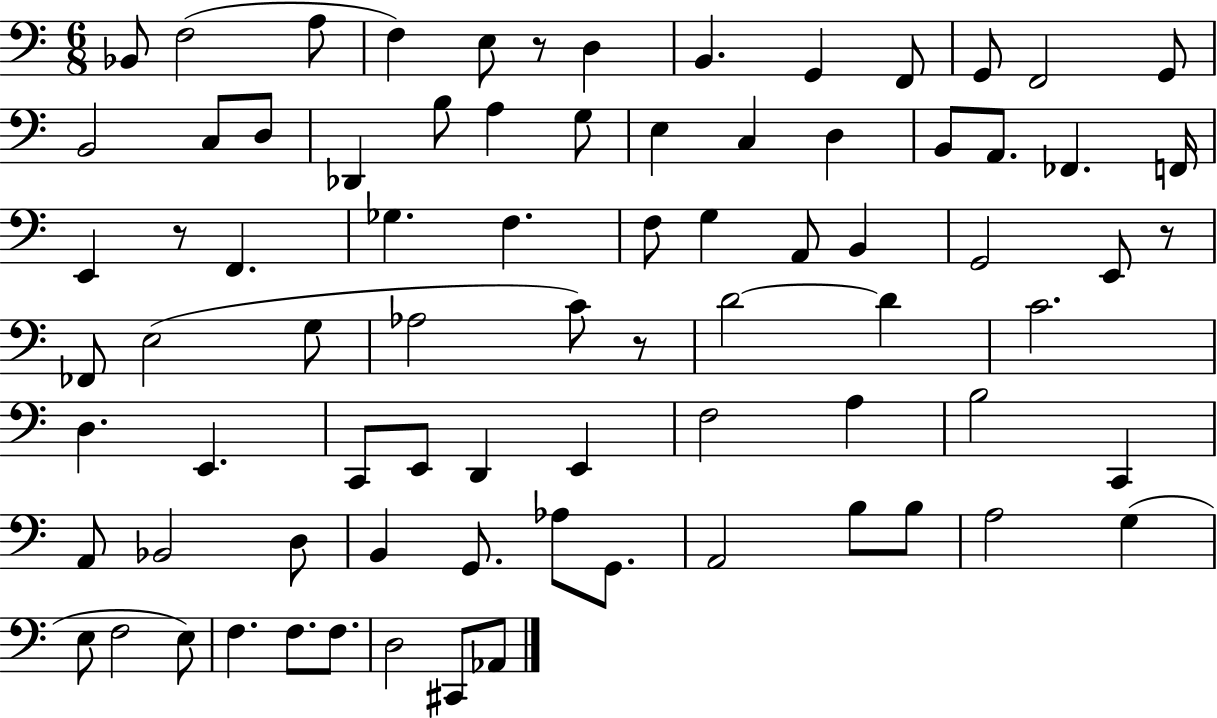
Bb2/e F3/h A3/e F3/q E3/e R/e D3/q B2/q. G2/q F2/e G2/e F2/h G2/e B2/h C3/e D3/e Db2/q B3/e A3/q G3/e E3/q C3/q D3/q B2/e A2/e. Fb2/q. F2/s E2/q R/e F2/q. Gb3/q. F3/q. F3/e G3/q A2/e B2/q G2/h E2/e R/e Fb2/e E3/h G3/e Ab3/h C4/e R/e D4/h D4/q C4/h. D3/q. E2/q. C2/e E2/e D2/q E2/q F3/h A3/q B3/h C2/q A2/e Bb2/h D3/e B2/q G2/e. Ab3/e G2/e. A2/h B3/e B3/e A3/h G3/q E3/e F3/h E3/e F3/q. F3/e. F3/e. D3/h C#2/e Ab2/e